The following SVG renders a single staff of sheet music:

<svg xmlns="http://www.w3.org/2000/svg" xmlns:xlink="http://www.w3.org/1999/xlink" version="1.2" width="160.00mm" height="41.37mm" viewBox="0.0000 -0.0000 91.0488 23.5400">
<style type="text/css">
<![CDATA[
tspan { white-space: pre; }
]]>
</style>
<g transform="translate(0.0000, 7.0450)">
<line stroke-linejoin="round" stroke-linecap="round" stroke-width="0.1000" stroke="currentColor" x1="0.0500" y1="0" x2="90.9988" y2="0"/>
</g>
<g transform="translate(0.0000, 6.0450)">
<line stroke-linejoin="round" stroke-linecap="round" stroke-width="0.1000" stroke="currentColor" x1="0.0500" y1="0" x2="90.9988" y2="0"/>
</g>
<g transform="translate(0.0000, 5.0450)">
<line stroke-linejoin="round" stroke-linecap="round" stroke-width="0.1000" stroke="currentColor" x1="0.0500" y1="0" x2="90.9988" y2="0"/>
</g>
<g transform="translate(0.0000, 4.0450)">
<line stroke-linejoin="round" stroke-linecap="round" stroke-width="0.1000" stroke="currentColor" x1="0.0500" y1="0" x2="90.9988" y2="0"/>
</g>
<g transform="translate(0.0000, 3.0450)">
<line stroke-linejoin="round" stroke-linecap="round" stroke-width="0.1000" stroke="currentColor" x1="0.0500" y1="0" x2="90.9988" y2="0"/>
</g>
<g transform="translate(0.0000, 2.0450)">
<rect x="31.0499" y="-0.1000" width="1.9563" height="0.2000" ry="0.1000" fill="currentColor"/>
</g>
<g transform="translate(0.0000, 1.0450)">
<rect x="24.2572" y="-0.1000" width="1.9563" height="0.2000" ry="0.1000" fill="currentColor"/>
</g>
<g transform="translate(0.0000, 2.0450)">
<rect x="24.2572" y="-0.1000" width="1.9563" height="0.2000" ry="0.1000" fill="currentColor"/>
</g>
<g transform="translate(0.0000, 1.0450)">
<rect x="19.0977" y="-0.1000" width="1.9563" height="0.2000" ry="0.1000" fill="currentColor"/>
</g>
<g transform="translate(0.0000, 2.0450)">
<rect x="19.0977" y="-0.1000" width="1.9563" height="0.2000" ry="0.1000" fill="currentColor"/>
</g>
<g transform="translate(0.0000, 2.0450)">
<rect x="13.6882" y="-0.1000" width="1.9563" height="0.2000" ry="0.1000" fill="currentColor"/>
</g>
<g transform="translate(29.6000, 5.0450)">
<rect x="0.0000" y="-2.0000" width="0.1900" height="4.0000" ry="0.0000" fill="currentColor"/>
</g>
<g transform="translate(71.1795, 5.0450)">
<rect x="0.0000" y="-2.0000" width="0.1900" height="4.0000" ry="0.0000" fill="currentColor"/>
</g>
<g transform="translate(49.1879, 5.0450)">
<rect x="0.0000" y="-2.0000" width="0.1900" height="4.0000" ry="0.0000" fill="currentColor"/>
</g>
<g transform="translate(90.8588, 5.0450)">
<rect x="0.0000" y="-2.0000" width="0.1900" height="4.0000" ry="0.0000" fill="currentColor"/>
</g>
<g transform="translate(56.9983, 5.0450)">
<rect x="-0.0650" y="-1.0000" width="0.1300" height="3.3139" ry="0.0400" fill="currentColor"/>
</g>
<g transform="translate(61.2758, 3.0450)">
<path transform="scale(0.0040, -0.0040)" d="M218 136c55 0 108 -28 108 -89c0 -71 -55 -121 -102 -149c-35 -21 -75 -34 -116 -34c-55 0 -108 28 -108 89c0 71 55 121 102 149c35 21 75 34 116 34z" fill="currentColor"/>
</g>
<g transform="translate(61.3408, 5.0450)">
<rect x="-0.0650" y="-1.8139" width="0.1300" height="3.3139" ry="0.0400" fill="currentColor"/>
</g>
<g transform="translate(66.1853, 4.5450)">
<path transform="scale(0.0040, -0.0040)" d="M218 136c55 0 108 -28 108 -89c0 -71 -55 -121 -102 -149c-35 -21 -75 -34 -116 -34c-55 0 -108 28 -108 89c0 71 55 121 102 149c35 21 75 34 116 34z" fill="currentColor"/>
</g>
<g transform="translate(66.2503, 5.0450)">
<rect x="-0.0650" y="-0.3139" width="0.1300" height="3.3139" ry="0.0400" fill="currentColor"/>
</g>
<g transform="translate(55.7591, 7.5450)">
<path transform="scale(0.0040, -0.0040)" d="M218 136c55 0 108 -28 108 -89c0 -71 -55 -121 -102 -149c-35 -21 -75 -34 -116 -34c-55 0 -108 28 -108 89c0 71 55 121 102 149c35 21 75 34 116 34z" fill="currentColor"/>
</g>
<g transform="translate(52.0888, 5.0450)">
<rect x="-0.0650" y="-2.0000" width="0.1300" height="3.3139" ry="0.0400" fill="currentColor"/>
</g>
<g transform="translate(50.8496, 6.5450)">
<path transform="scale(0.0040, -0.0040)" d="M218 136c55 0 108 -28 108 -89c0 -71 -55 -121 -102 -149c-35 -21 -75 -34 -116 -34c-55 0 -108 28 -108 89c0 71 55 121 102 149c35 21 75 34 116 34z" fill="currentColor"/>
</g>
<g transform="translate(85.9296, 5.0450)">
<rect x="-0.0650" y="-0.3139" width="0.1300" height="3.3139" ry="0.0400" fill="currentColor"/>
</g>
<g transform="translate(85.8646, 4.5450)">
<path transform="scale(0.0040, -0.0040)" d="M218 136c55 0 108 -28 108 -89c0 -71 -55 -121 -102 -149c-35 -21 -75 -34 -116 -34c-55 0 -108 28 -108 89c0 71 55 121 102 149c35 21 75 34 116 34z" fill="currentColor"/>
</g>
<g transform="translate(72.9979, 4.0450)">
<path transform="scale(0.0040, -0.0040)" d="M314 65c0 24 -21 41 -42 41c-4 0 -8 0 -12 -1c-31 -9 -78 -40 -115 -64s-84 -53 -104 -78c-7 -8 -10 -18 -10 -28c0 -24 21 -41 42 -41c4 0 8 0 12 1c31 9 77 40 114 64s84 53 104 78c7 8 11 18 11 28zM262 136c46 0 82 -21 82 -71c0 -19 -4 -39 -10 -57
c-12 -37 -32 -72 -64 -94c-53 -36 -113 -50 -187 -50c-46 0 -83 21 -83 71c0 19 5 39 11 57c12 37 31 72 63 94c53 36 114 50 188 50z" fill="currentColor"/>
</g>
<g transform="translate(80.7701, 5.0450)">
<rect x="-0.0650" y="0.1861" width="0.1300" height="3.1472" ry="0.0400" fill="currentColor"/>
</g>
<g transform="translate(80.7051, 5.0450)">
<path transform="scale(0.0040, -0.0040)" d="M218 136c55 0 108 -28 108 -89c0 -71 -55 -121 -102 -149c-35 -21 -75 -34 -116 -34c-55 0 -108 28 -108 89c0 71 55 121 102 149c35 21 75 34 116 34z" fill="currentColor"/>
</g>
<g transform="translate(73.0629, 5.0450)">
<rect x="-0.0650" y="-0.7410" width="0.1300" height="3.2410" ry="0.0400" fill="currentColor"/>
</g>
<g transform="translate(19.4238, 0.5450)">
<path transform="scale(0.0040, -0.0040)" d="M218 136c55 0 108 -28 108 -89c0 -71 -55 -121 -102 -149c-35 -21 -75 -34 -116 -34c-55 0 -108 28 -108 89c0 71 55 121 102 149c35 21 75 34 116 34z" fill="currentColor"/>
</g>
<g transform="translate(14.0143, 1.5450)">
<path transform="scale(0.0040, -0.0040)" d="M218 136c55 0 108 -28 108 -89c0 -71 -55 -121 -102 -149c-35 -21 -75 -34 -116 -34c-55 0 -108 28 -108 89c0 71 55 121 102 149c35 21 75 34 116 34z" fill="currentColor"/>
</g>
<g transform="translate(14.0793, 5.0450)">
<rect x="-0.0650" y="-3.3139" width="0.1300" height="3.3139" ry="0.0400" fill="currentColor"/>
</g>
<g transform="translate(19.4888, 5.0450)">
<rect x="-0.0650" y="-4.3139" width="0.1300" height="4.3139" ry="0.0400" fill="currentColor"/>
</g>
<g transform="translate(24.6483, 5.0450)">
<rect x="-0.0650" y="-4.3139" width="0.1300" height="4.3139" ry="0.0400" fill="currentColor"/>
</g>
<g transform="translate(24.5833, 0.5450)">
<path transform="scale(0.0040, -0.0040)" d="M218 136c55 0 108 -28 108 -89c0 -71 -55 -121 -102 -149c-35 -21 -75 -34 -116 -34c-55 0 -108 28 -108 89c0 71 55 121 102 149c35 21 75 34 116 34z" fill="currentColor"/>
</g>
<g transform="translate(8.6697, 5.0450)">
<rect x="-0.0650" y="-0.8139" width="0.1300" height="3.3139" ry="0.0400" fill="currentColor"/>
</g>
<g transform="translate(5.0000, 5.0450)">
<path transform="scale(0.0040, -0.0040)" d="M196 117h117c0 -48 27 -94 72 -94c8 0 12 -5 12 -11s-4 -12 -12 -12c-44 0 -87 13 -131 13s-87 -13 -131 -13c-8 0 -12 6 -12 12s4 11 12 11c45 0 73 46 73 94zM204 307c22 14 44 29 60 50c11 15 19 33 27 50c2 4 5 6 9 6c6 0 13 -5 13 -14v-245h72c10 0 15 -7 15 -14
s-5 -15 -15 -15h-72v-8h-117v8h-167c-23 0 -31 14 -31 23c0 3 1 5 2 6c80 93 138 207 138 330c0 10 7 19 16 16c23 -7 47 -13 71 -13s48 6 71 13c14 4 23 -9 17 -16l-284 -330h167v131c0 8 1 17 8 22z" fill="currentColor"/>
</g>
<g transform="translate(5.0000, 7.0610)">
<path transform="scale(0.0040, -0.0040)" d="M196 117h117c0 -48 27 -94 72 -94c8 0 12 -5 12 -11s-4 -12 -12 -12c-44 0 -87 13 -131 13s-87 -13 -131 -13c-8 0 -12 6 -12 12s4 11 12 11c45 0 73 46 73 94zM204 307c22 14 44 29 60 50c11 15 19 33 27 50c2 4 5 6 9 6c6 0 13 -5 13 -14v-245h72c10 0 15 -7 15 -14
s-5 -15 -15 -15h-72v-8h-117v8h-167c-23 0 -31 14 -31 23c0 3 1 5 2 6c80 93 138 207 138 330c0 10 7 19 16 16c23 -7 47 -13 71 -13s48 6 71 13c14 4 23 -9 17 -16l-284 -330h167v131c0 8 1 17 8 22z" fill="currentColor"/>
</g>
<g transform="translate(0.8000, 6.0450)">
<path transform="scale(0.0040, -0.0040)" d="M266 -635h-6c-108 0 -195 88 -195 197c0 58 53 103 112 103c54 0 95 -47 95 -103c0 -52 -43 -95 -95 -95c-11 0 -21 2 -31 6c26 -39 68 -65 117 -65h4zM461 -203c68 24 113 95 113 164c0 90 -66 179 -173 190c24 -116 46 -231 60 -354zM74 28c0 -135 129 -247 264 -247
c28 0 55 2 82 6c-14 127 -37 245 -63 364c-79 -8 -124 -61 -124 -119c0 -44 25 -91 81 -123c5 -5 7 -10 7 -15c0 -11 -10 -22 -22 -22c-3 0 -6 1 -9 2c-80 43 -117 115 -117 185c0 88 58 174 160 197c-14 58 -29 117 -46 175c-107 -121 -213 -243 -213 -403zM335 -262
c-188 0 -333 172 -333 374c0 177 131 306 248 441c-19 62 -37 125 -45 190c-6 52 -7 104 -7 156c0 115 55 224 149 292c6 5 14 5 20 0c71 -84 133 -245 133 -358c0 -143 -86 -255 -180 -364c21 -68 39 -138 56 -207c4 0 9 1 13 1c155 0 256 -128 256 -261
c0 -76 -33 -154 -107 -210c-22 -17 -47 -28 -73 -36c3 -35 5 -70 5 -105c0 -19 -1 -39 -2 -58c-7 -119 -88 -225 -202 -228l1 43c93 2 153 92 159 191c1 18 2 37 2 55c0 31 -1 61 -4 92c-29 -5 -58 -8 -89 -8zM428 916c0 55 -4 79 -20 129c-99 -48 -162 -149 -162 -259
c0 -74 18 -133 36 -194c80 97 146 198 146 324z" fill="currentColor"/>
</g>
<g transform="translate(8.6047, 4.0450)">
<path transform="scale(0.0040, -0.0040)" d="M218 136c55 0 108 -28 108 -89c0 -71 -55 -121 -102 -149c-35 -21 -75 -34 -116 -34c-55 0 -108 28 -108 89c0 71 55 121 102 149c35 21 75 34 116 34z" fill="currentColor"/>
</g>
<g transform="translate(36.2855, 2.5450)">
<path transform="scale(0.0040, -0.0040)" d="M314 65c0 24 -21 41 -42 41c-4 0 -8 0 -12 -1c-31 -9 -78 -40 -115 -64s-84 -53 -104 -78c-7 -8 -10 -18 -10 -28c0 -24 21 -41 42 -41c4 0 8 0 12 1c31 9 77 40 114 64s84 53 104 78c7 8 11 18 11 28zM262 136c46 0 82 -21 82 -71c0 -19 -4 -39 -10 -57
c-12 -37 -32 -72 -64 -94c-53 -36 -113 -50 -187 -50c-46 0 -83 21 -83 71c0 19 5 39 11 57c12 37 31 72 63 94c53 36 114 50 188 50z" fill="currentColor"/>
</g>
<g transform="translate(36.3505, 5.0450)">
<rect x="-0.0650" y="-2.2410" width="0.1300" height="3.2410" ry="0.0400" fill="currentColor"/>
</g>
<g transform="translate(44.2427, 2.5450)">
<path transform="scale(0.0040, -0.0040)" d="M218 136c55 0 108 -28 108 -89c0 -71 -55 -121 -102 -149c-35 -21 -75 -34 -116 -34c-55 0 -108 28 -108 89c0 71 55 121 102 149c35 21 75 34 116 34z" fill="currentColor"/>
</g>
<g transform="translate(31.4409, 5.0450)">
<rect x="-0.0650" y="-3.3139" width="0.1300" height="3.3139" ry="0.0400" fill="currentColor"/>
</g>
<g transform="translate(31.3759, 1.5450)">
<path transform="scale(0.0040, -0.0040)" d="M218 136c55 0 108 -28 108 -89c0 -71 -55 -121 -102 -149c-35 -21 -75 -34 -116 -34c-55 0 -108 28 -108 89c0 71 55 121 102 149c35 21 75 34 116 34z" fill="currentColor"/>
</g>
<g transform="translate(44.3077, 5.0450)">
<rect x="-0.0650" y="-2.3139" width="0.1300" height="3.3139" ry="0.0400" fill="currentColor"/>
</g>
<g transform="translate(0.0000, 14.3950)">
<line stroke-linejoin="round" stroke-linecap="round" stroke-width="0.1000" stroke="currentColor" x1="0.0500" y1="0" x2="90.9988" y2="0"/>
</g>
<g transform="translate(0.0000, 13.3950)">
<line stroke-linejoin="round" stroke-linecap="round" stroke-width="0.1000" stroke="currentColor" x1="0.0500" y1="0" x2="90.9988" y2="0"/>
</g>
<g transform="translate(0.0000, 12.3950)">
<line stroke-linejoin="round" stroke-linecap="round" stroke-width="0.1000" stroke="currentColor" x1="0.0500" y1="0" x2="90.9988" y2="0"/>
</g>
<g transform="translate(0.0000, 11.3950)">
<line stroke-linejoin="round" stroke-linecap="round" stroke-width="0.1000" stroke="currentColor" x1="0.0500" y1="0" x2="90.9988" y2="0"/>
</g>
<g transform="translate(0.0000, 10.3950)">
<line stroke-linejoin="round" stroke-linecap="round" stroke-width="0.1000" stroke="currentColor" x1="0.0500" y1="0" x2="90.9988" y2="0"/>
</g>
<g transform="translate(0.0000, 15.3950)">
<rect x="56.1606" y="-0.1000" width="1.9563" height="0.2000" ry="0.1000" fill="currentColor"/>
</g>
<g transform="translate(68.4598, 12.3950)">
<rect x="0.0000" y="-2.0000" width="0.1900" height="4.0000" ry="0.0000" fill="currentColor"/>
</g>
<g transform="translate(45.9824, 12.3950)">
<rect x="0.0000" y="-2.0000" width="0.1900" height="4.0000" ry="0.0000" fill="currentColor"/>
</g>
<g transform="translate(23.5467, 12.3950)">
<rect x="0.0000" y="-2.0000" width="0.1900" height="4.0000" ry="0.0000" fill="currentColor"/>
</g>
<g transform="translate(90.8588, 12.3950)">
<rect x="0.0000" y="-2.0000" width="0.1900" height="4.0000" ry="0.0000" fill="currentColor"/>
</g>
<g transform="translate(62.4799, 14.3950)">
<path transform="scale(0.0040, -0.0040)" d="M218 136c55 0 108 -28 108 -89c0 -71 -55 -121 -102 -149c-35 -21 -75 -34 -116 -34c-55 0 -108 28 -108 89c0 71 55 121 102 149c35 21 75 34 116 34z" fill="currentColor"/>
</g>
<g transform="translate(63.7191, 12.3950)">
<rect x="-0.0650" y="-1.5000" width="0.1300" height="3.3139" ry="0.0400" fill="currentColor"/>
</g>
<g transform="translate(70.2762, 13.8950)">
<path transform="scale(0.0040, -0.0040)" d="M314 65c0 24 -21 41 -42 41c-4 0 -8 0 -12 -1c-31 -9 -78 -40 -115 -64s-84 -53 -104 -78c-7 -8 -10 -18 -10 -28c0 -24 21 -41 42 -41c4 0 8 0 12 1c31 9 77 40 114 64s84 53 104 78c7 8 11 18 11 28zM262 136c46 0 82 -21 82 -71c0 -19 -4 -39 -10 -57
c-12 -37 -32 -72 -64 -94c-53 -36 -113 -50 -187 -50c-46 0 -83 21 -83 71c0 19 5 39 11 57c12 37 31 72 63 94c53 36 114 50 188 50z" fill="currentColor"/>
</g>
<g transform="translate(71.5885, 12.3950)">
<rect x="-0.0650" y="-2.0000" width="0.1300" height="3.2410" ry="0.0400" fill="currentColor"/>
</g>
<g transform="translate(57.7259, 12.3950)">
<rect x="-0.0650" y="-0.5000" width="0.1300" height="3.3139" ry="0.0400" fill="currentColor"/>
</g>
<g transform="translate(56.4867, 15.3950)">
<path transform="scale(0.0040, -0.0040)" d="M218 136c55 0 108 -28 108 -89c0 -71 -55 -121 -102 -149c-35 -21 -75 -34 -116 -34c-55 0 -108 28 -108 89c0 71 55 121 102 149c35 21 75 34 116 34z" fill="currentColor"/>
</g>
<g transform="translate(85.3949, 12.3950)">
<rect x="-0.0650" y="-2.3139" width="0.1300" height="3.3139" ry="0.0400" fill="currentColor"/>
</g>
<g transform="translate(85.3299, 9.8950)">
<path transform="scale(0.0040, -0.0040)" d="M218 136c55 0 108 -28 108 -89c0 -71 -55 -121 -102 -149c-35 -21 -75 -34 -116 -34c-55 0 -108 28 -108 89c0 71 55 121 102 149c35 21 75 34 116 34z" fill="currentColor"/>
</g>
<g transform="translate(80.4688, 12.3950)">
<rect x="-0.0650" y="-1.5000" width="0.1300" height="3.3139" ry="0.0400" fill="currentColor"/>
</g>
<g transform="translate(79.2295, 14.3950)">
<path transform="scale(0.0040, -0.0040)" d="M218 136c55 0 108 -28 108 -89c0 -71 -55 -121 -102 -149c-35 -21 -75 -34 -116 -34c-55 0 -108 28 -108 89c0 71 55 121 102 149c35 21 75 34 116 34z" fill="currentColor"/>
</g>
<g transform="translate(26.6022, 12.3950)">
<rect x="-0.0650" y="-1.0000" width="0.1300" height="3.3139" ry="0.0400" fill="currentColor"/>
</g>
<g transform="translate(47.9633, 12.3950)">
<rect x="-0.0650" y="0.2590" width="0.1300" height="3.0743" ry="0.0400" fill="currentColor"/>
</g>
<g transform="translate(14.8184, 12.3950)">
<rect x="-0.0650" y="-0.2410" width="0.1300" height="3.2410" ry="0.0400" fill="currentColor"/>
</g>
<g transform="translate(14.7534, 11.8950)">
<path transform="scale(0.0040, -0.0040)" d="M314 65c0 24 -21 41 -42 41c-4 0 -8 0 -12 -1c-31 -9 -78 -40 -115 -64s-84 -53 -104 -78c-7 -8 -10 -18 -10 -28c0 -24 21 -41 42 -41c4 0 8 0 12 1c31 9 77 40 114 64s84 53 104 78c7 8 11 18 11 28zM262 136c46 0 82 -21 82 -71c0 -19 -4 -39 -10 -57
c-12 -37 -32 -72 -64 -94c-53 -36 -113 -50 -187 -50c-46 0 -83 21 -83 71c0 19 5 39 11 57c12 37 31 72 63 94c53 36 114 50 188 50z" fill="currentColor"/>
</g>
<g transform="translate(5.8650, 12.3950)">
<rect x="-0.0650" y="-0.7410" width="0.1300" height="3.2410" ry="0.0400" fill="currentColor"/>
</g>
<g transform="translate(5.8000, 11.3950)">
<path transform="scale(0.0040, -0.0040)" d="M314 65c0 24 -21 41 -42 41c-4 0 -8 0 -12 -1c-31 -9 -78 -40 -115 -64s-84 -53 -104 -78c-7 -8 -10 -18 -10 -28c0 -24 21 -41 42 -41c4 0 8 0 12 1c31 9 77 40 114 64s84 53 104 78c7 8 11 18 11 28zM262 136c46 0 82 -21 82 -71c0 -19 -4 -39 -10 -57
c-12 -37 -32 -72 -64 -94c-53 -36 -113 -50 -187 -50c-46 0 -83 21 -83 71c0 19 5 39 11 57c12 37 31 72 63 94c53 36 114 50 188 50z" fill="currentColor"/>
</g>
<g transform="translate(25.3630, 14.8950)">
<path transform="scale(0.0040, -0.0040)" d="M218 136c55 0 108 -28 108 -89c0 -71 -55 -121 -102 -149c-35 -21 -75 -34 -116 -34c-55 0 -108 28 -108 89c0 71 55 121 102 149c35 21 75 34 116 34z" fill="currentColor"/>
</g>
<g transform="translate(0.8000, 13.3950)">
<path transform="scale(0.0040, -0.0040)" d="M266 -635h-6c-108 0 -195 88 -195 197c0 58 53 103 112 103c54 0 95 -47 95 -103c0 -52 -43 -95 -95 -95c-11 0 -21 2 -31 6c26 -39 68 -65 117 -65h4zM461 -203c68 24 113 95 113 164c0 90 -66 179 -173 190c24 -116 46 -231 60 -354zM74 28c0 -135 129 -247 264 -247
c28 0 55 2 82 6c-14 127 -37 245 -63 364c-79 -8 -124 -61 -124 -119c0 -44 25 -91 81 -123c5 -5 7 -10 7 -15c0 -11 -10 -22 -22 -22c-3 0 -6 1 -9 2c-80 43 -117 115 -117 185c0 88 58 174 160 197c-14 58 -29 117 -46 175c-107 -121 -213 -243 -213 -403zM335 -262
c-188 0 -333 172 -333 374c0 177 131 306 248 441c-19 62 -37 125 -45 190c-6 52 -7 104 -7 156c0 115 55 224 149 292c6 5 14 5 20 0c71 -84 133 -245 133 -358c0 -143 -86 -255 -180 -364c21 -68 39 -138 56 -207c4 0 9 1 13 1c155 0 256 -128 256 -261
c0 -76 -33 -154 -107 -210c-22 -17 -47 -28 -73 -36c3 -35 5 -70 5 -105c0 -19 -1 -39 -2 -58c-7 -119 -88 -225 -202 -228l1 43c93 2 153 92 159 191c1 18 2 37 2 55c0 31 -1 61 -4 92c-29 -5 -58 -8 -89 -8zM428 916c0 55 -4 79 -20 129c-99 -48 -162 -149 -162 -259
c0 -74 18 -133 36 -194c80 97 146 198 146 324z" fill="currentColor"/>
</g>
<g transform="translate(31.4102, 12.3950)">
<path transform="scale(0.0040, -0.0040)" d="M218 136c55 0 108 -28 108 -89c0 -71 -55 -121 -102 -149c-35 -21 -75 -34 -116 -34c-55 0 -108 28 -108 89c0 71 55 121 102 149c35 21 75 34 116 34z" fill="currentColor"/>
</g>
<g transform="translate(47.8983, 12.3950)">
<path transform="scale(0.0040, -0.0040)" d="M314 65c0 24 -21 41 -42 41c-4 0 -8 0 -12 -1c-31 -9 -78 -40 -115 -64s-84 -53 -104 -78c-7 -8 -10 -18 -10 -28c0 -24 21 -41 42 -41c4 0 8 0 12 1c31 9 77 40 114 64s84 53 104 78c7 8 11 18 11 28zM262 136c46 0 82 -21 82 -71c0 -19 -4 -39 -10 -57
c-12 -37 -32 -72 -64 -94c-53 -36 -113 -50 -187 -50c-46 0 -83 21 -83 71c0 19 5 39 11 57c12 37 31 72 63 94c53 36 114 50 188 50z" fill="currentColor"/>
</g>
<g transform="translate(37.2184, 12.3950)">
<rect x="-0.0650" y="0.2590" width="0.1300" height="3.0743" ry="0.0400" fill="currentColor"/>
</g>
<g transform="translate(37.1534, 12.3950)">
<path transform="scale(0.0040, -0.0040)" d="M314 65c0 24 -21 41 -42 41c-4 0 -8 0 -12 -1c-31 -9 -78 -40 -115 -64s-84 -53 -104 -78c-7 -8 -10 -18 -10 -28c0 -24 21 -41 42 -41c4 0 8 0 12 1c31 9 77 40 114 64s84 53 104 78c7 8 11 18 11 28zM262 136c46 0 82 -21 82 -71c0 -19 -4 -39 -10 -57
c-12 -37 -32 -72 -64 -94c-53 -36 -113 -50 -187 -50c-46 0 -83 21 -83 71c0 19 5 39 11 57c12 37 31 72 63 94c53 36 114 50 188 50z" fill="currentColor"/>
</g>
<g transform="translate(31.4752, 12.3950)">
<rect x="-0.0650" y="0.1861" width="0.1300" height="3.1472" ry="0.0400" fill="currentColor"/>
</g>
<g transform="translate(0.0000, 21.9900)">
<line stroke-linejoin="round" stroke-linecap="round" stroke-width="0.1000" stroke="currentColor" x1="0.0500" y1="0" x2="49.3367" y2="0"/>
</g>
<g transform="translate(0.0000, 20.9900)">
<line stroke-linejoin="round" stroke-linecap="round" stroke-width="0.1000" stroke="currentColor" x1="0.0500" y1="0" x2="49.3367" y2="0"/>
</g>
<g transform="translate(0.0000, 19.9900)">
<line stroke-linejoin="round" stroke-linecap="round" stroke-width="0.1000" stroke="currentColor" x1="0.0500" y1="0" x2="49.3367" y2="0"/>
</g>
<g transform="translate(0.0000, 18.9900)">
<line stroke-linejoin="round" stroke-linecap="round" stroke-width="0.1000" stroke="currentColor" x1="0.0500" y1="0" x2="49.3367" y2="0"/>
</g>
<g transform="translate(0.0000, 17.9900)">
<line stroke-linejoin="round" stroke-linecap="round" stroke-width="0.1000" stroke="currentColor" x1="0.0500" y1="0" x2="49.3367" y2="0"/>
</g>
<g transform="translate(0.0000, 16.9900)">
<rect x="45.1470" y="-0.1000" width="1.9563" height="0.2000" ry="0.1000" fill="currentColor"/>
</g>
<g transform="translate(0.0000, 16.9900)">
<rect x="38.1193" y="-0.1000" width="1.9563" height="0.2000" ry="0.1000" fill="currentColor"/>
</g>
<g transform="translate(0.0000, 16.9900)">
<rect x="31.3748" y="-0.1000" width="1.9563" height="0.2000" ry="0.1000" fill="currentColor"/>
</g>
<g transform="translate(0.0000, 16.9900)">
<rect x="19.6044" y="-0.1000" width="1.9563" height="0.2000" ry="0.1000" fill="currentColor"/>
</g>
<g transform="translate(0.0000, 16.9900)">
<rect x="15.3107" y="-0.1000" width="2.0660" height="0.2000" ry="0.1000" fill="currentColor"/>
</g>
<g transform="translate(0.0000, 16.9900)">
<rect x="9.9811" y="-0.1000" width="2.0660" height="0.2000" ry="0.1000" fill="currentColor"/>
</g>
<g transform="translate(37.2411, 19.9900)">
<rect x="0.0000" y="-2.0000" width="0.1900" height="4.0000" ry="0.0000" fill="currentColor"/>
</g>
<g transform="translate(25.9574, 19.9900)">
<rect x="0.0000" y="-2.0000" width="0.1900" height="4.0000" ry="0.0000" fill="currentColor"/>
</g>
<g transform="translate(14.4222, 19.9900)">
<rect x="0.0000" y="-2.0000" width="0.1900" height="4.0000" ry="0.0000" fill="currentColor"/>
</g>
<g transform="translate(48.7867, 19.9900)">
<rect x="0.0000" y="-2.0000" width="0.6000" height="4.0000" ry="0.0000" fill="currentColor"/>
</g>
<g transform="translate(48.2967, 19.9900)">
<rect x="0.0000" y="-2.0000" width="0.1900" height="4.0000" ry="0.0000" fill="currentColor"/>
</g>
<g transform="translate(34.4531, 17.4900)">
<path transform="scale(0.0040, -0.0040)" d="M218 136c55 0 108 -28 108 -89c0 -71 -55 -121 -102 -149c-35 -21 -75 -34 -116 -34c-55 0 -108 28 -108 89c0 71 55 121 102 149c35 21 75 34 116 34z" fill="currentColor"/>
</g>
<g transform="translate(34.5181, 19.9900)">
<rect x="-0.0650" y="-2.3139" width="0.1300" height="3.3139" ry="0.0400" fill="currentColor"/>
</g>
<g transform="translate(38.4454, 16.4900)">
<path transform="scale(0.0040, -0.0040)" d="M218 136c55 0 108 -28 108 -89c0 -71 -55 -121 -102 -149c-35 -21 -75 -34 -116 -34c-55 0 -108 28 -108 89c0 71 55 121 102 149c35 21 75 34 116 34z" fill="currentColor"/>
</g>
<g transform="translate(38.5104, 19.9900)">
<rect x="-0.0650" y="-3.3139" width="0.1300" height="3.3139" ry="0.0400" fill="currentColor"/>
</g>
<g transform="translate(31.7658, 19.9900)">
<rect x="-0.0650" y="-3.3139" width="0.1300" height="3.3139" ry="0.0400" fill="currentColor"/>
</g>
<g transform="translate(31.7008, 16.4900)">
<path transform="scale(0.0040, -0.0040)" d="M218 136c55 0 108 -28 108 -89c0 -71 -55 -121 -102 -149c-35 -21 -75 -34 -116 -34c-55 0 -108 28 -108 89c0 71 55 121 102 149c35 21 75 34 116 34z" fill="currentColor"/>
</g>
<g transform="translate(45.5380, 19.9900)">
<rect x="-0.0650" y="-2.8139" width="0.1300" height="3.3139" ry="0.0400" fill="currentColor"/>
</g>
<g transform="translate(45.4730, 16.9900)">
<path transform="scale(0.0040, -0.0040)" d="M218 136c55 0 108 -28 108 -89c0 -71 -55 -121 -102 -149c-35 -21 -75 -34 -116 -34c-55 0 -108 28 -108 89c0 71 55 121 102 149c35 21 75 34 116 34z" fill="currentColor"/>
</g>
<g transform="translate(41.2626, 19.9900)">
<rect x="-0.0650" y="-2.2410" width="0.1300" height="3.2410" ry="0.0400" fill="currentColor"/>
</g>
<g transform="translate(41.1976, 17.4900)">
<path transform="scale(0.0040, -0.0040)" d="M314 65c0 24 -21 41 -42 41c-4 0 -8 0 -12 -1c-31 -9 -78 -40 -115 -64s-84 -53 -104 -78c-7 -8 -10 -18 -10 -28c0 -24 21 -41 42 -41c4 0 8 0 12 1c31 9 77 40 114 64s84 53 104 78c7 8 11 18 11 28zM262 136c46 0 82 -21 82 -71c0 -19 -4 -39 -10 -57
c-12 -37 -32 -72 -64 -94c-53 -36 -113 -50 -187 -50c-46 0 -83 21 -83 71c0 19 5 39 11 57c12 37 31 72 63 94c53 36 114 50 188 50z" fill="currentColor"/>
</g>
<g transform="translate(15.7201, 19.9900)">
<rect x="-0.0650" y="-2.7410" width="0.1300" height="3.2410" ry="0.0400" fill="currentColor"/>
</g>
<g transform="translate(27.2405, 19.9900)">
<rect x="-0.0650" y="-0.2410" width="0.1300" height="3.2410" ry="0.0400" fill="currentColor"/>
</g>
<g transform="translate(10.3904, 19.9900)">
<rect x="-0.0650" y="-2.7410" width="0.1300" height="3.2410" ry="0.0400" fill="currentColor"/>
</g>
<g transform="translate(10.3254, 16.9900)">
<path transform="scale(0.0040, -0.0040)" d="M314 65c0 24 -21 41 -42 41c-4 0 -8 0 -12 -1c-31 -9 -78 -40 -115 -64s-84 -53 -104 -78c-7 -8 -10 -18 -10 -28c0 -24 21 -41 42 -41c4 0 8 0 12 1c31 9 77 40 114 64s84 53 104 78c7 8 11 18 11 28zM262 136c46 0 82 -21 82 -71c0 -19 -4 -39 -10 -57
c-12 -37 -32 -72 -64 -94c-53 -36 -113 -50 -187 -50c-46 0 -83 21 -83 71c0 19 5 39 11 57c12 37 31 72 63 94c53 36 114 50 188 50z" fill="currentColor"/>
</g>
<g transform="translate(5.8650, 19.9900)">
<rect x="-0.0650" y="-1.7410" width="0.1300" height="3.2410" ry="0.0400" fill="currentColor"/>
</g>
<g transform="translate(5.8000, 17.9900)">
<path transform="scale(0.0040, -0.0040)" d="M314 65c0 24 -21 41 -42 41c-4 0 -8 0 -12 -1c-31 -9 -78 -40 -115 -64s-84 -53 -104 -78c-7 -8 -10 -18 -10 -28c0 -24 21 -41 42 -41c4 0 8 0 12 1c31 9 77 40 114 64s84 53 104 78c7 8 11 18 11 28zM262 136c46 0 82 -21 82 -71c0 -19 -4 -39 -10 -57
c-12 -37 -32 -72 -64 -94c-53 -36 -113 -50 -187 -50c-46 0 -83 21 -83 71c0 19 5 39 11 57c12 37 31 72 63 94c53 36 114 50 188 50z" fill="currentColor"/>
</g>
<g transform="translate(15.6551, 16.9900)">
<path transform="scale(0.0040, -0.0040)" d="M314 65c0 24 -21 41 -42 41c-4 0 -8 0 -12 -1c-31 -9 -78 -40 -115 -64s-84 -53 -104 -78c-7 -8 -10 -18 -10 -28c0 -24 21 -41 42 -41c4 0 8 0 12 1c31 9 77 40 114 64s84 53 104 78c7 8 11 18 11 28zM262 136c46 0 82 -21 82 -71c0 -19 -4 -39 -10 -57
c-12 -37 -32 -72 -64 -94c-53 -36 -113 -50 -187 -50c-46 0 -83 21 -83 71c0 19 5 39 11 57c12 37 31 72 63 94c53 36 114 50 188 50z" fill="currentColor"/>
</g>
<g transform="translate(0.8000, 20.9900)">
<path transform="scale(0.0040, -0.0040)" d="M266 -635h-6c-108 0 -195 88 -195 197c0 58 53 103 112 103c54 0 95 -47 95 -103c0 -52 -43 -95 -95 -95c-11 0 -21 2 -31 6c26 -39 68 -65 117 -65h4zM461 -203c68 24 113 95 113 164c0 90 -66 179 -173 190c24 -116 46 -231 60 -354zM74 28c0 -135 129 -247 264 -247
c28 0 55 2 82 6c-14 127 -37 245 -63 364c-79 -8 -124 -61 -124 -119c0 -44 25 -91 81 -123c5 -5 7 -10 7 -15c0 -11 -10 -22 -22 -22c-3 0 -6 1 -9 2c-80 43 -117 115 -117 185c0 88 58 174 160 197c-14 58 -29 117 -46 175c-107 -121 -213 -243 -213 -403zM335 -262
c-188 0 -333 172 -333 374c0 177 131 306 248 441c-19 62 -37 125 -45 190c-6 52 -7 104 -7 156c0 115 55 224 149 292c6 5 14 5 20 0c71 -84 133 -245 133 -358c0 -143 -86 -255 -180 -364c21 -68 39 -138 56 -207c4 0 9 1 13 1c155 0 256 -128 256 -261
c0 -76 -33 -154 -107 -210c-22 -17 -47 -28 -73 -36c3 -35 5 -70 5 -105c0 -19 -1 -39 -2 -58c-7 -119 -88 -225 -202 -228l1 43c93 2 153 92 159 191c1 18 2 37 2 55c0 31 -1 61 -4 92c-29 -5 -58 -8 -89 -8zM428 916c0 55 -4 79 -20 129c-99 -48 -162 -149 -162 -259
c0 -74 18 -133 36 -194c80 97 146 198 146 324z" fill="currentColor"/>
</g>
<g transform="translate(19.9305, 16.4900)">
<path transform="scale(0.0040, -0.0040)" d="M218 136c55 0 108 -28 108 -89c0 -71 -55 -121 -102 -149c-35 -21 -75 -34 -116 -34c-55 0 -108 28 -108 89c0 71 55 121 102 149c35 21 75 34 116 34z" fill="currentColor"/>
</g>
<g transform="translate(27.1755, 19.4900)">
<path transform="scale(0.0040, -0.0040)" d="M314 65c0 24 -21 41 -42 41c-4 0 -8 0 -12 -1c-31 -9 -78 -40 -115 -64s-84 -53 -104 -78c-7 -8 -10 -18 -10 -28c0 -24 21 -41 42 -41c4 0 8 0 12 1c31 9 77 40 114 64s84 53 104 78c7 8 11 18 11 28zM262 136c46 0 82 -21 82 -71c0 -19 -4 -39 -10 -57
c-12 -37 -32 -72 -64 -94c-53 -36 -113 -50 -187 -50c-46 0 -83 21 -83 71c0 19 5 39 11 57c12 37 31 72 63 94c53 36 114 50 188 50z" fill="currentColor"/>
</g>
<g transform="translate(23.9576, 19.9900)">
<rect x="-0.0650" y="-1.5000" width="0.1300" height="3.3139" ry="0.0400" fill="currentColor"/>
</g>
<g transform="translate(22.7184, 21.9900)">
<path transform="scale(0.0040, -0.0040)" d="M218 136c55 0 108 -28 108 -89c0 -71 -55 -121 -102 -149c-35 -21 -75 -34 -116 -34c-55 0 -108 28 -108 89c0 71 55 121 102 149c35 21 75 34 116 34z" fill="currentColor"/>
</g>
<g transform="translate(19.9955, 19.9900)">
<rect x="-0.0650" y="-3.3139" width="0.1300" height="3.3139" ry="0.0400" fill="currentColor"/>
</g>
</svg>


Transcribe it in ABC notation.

X:1
T:
M:4/4
L:1/8
K:C
d2 b2 d'2 d'2 | b2 g4 g2 | F2 D2 f2 c2 | d4 B2 c2 |
d4 c4 | D2 B2 B4 | B4 C2 E2 | F4 E2 g2 |
f4 a4 | a4 b2 E2 | c4 b2 g2 | b2 g4 a2 |]